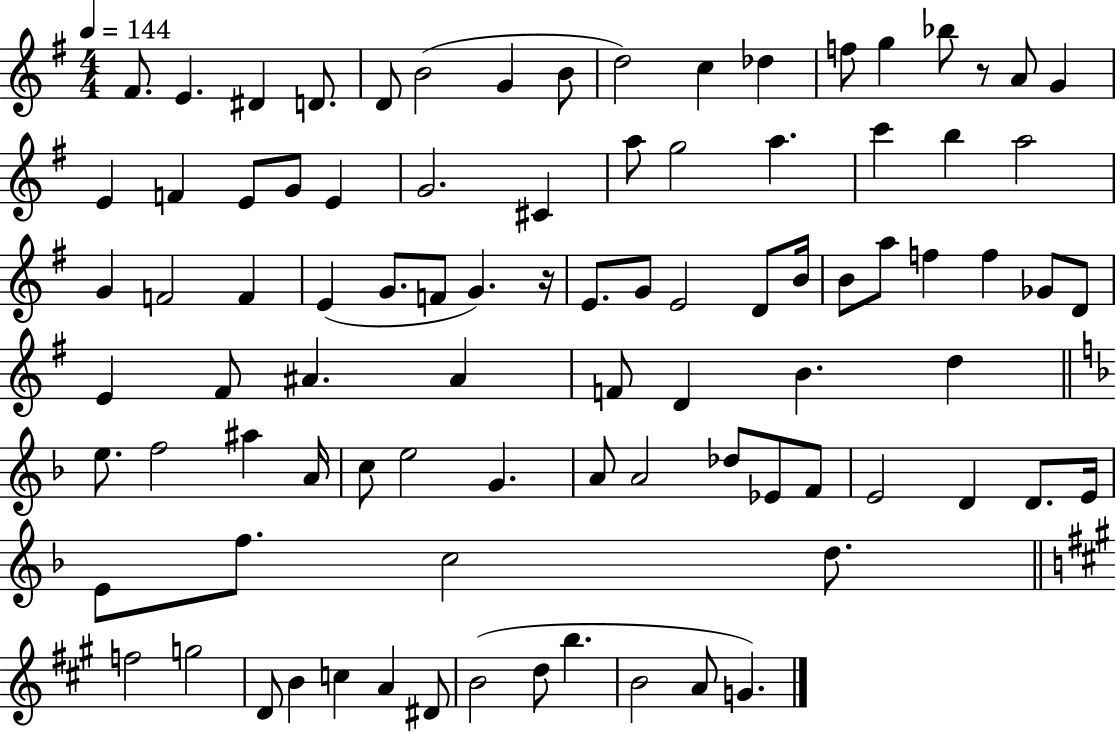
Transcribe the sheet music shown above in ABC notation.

X:1
T:
M:4/4
L:1/8
Q:1/4=144
K:G
F3/2 E3 ^D2 =D3/2 | D (B4 G2 B | d4) c2 _d2 | =f g2 _b z A G2 |
E2 =F2 E G E2 | G6 ^C2 | a g4 a3 | c'2 b2 a4 |
G2 =F4 =F2 | (E2 G3/2 =F G3) z/2 | E3/2 G E4 D B/2 | B a =f2 =f2 _G D |
E2 F ^A3 ^A2 | =F D2 B3 d2 ||
K:F
e3/2 f4 ^a2 =A/2 | c e4 G3 | A A4 _d _E F | E4 D2 D3/2 E/2 |
E f3/2 c4 d3/2 ||
K:A
=f4 =g4 | D B2 =c2 A2 ^D | (B4 d b3 | B4 A =G3) |]